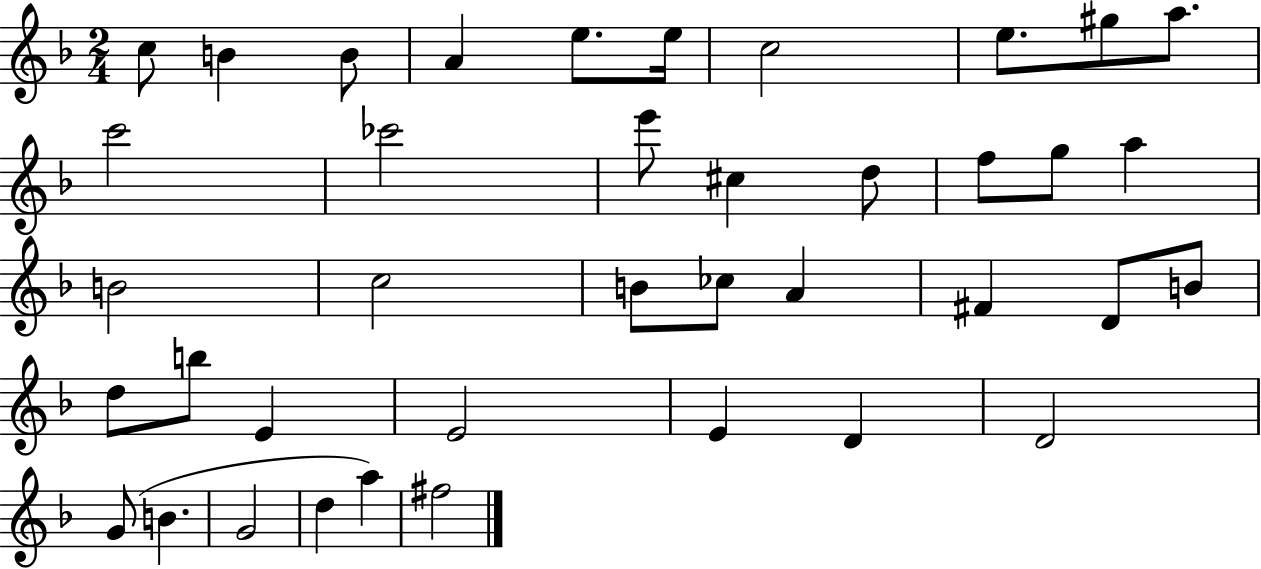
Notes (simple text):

C5/e B4/q B4/e A4/q E5/e. E5/s C5/h E5/e. G#5/e A5/e. C6/h Cb6/h E6/e C#5/q D5/e F5/e G5/e A5/q B4/h C5/h B4/e Cb5/e A4/q F#4/q D4/e B4/e D5/e B5/e E4/q E4/h E4/q D4/q D4/h G4/e B4/q. G4/h D5/q A5/q F#5/h